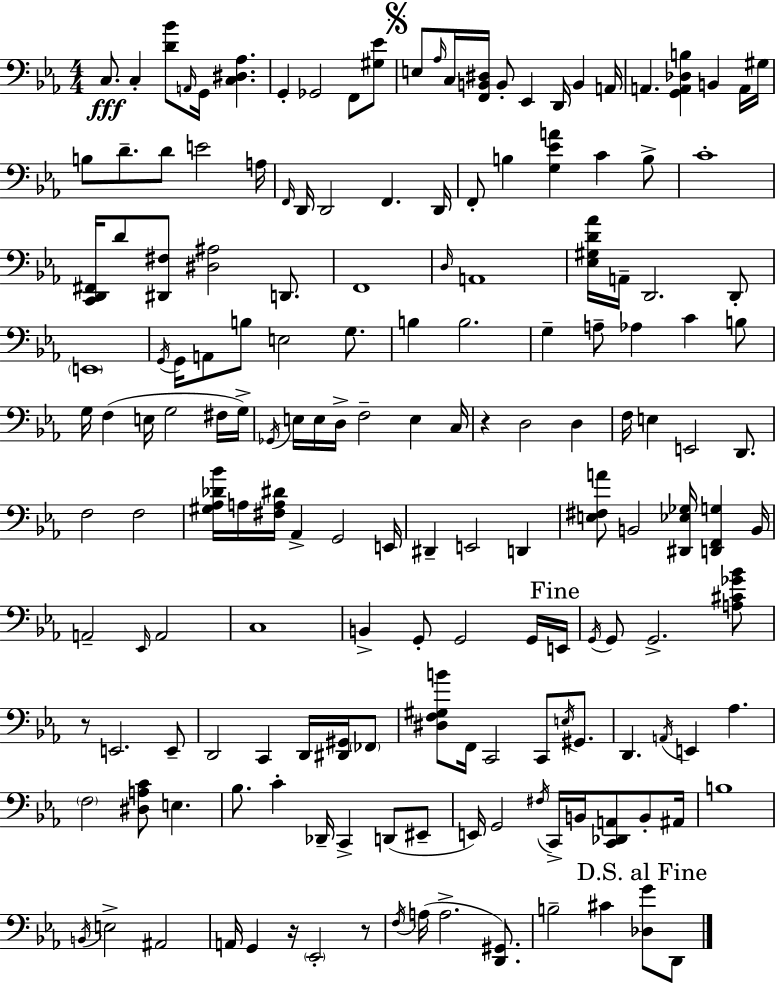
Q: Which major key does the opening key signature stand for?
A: Eb major